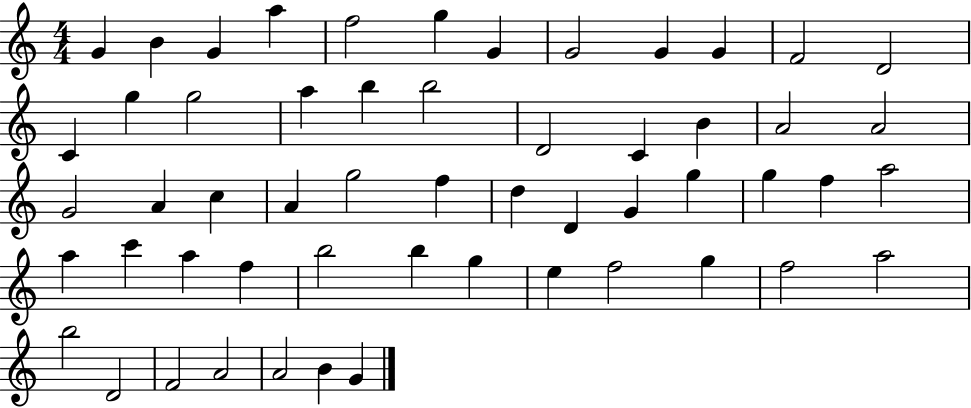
G4/q B4/q G4/q A5/q F5/h G5/q G4/q G4/h G4/q G4/q F4/h D4/h C4/q G5/q G5/h A5/q B5/q B5/h D4/h C4/q B4/q A4/h A4/h G4/h A4/q C5/q A4/q G5/h F5/q D5/q D4/q G4/q G5/q G5/q F5/q A5/h A5/q C6/q A5/q F5/q B5/h B5/q G5/q E5/q F5/h G5/q F5/h A5/h B5/h D4/h F4/h A4/h A4/h B4/q G4/q